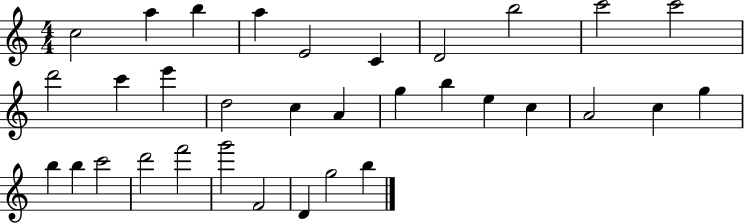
{
  \clef treble
  \numericTimeSignature
  \time 4/4
  \key c \major
  c''2 a''4 b''4 | a''4 e'2 c'4 | d'2 b''2 | c'''2 c'''2 | \break d'''2 c'''4 e'''4 | d''2 c''4 a'4 | g''4 b''4 e''4 c''4 | a'2 c''4 g''4 | \break b''4 b''4 c'''2 | d'''2 f'''2 | g'''2 f'2 | d'4 g''2 b''4 | \break \bar "|."
}